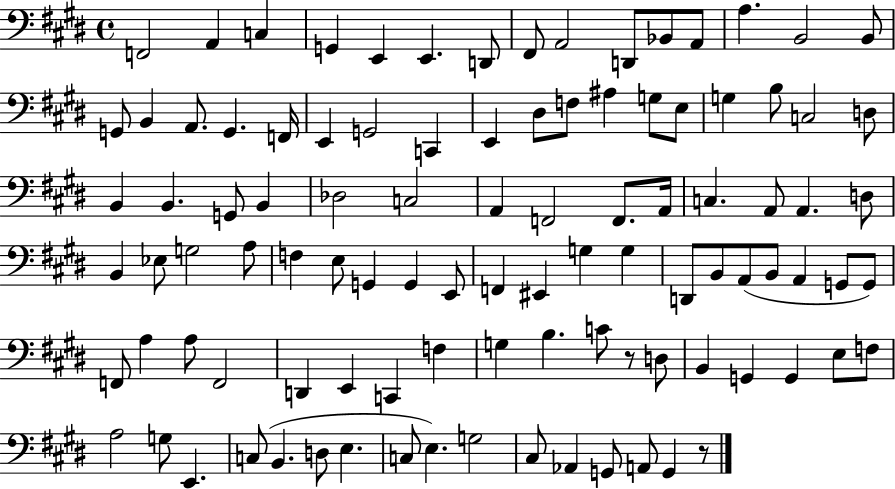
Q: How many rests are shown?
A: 2